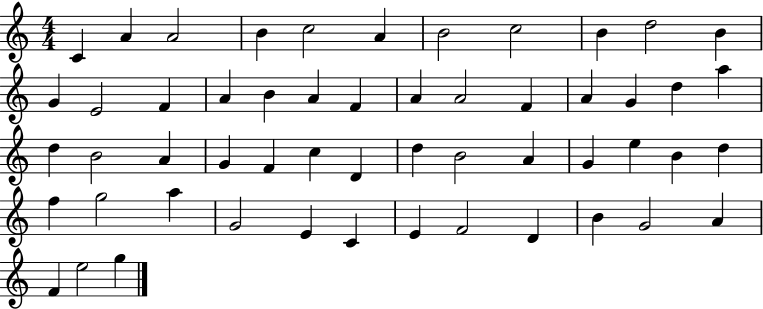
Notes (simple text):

C4/q A4/q A4/h B4/q C5/h A4/q B4/h C5/h B4/q D5/h B4/q G4/q E4/h F4/q A4/q B4/q A4/q F4/q A4/q A4/h F4/q A4/q G4/q D5/q A5/q D5/q B4/h A4/q G4/q F4/q C5/q D4/q D5/q B4/h A4/q G4/q E5/q B4/q D5/q F5/q G5/h A5/q G4/h E4/q C4/q E4/q F4/h D4/q B4/q G4/h A4/q F4/q E5/h G5/q